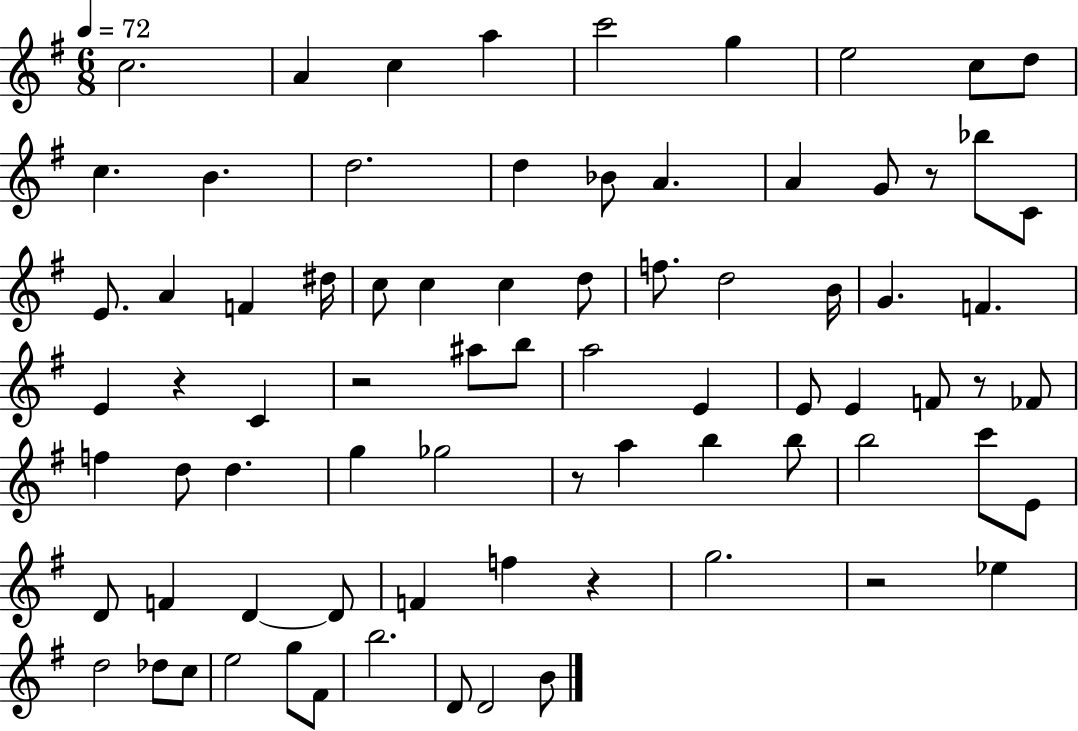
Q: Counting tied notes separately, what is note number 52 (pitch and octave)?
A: C6